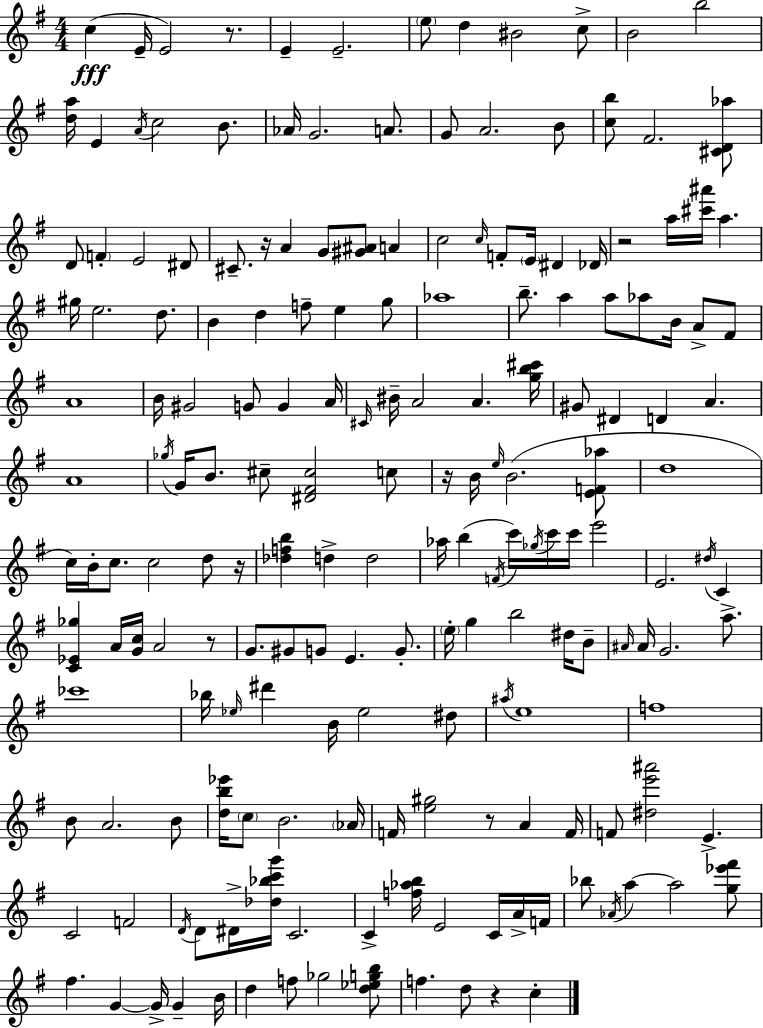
X:1
T:
M:4/4
L:1/8
K:G
(!fff!c2 !tenuto!E/2 E4) z3/2 | !tenuto!E2 !tenuto!E6 | e d2 ^B4 !accent!c | B4 b4 |
[da]/2 E2 {/A/2} c4 B3/2 | _A/2 G6 =A3/2 | G A6 B | [cb] F6 [^CD_a] |
D .=F2 E4 ^D | !tenuto!^C3/2 z/2 A2 G [^G^A] =A2 | c4 {c/2} .=F E/2 ^D2 _D/2 | z4 a/2 [^c'^a']/2 =a3 |
^g/2 e6 d3/2 | B2 d2 !tenuto!=f e2 g | _a8 | !tenuto!b3/2 a2 a _a B/2 !accent!=A F |
A8 | B/2 ^G4 =G =G2 A/2 | {^C/2} !tenuto!^B/2 A4 A3 [g=b^c']/2 | ^G ^D2 =D2 A3 |
A8 | {/_g/2} =G/2 B3/2 !tenuto!^c [^DF^c]4 =c | z/2 B/2 {e/2} (B6 [E=F_a] | d8 |
c/2) .B/2 c3/2 c4 d z/2 | [_d=fb]2 !accent!=d2 =d4 | _a/2 (b2 {/=F/2} c'/2) {/_g/2} c'/2 c'/2 e'4 | E6 {/^d/2} C2 |
[C_E_g]2 A/2 [=Gc]/2 A4 z | G3/2 ^G =G E3 .=G3/2 | .e/2 g2 b4 ^d/2 !tenuto!B | {^A/2} ^A/2 G6 !accent!=a3/2 |
_c'8 | _b/2 {_e/2} ^d'2 =B/2 _e4 ^d | {/^a/2} e8 | =f8 |
B A6 B | [db_e']/2 c B6 _A/2 | =F/2 [e^g]4 z A2 =F/2 | =F [^de'^a']4 !accent!E3 |
C4 =F4 | {/D/2} D !accent!^D/2 [_d_bc'g']/2 C6 | !accent!C2 [=f_ab]/2 E4 C/2 !accent!=A/2 =F/2 | _b {/_A/2} =a2- =a4 [g_e'f'] |
f3 G2- !accent!G/2 !tenuto!G2 B/2 | d2 =f _g4 [d_e=gb] | =f3 d z2 .c2 |]